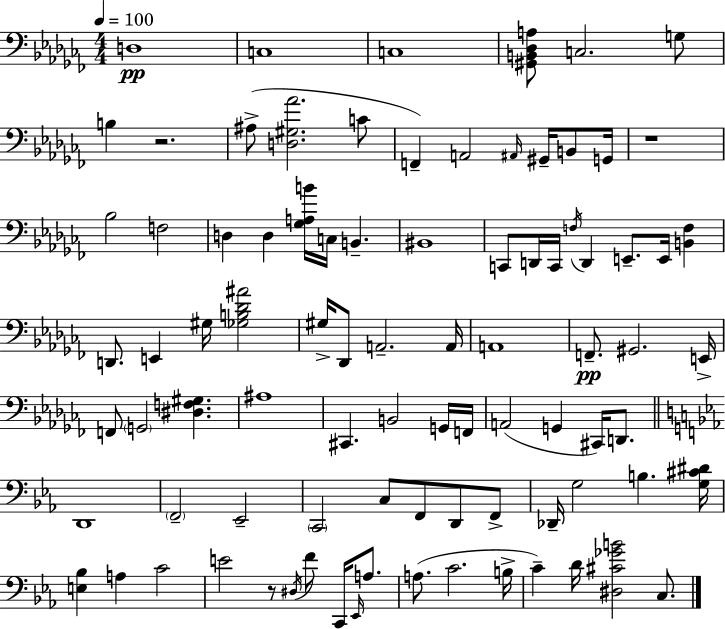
{
  \clef bass
  \numericTimeSignature
  \time 4/4
  \key aes \minor
  \tempo 4 = 100
  d1\pp | c1 | c1 | <gis, b, des a>8 c2. g8 | \break b4 r2. | ais8->( <d gis aes'>2. c'8 | f,4--) a,2 \grace { ais,16 } gis,16-- b,8 g,16 | r1 | \break bes2 f2 | d4 d4 <ges a b'>16 c16 b,4.-- | bis,1 | c,8 d,16 c,16 \acciaccatura { f16 } d,4 e,8.-- e,16 <b, f>4 | \break d,8. e,4 gis16 <ges b des' ais'>2 | gis16-> des,8 a,2.-- a,16 | a,1 | f,8.--\pp gis,2. e,16-> | \break f,8 \parenthesize g,2 <dis f gis>4. | ais1 | cis,4. b,2 g,16 f,16 | a,2( g,4 cis,16) d,8. | \break \bar "||" \break \key c \minor d,1 | \parenthesize f,2-- ees,2-- | \parenthesize c,2 c8 f,8 d,8 f,8-> | des,16-- g2 b4. <g cis' dis'>16 | \break <e bes>4 a4 c'2 | e'2 r8 \acciaccatura { dis16 } f'8 c,16 \grace { ees,16 } a8. | a8.( c'2. b16-> | c'4--) d'16 <dis cis' ges' b'>2 c8. | \break \bar "|."
}